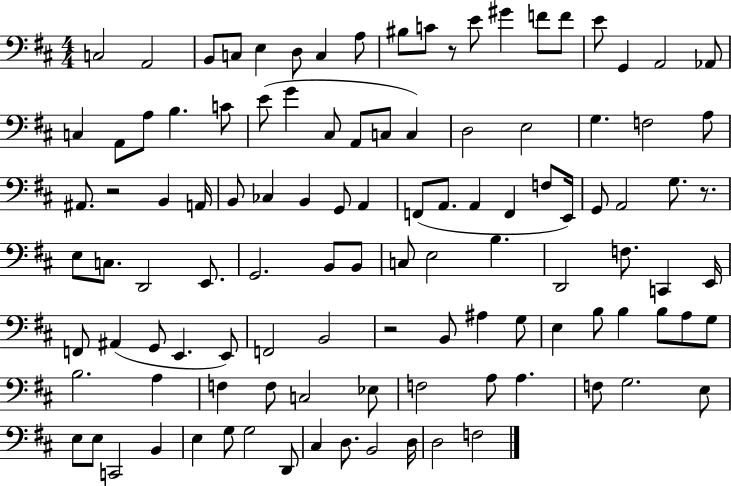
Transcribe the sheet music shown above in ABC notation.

X:1
T:
M:4/4
L:1/8
K:D clef=bass
=C,4 A,,4 | B,, =C, E,2 D, =C,2 A, | ^B, =C z E ^G2 =F =F | E G,,2 A,,4 _A,, |
=C,2 A,, A, B,3 =C | (E G2 C, A,, =C, =C,2) | D,4 E,4 | G,3 =F,4 A, |
^A,,3/2 z4 B,,2 =A,,/2 | B,, _C,2 B,,2 G,, A,,2 | (=F,, A,,3/2 A,,2 =F,,2 =F, E,,/2) | G,, A,,4 G,3/2 z3/2 |
E, =C,3/2 D,,4 E,,3/2 | G,,6 B,, B,, | =C, E,4 B,3 | D,,4 =F,3/2 =C,,2 E,,/2 |
=F,, (^A,,2 G,, E,,3 E,,) | =F,,4 B,,4 | z4 B,, ^A,2 G, | E,2 B, B,2 B, A, G, |
B,6 A,2 | =F,2 =F, =C,4 _E, | =F,4 A, A,3 | =F, G,6 E, |
E, E, =C,,4 B,,2 | E,2 G, G,4 D,, | C,2 D,3/2 B,,4 D,/2 | D,4 =F,4 |]